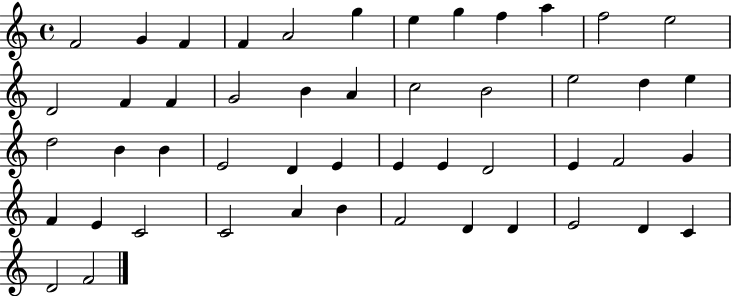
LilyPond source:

{
  \clef treble
  \time 4/4
  \defaultTimeSignature
  \key c \major
  f'2 g'4 f'4 | f'4 a'2 g''4 | e''4 g''4 f''4 a''4 | f''2 e''2 | \break d'2 f'4 f'4 | g'2 b'4 a'4 | c''2 b'2 | e''2 d''4 e''4 | \break d''2 b'4 b'4 | e'2 d'4 e'4 | e'4 e'4 d'2 | e'4 f'2 g'4 | \break f'4 e'4 c'2 | c'2 a'4 b'4 | f'2 d'4 d'4 | e'2 d'4 c'4 | \break d'2 f'2 | \bar "|."
}